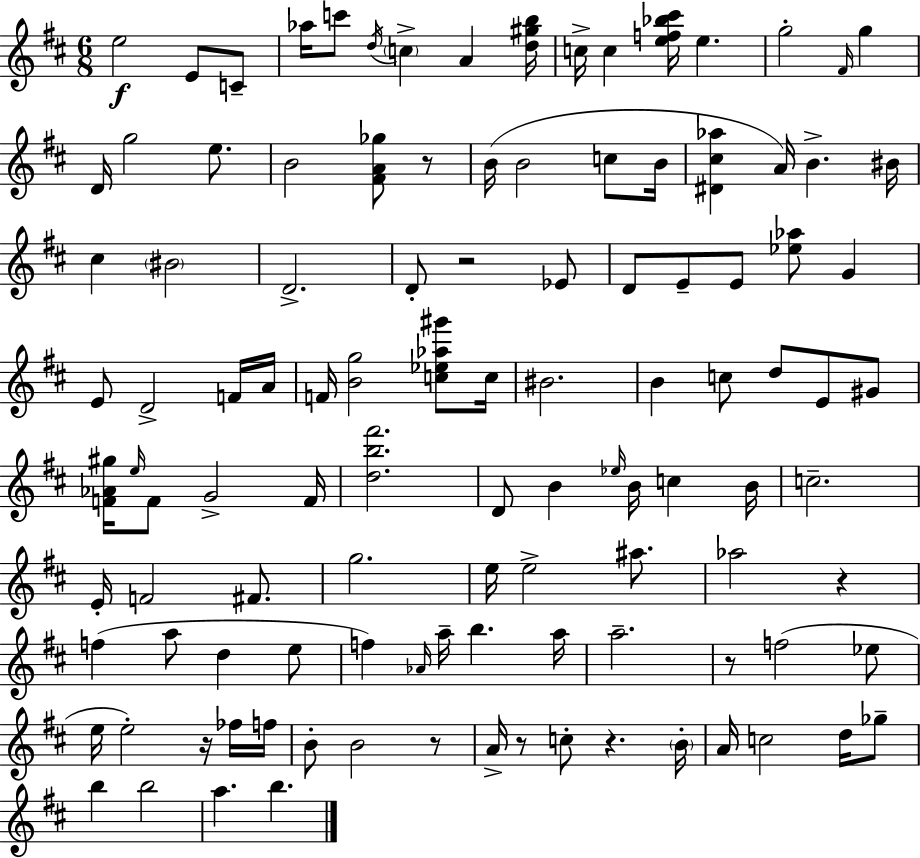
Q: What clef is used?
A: treble